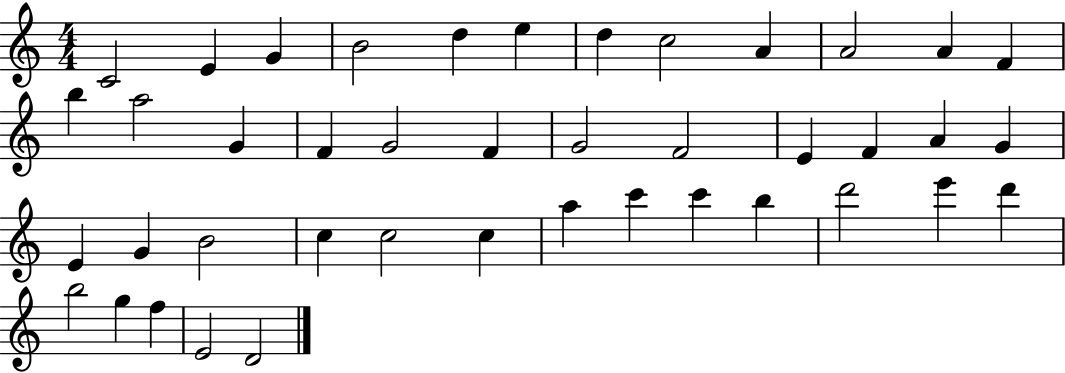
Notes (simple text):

C4/h E4/q G4/q B4/h D5/q E5/q D5/q C5/h A4/q A4/h A4/q F4/q B5/q A5/h G4/q F4/q G4/h F4/q G4/h F4/h E4/q F4/q A4/q G4/q E4/q G4/q B4/h C5/q C5/h C5/q A5/q C6/q C6/q B5/q D6/h E6/q D6/q B5/h G5/q F5/q E4/h D4/h